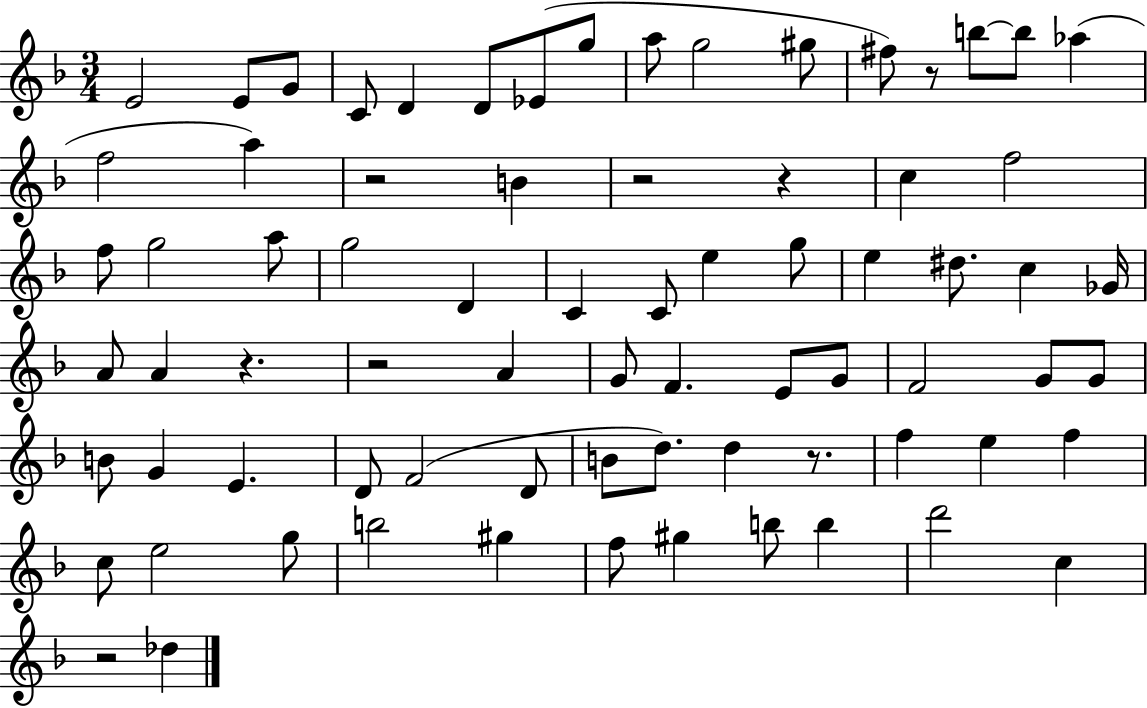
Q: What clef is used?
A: treble